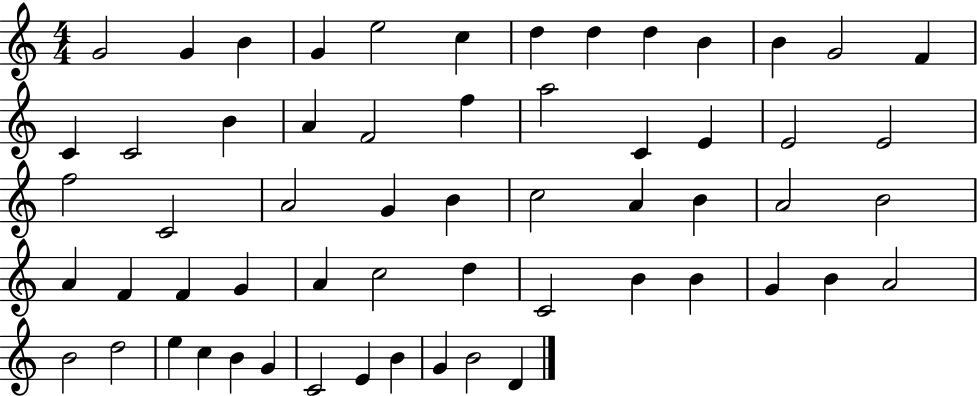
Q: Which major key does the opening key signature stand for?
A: C major